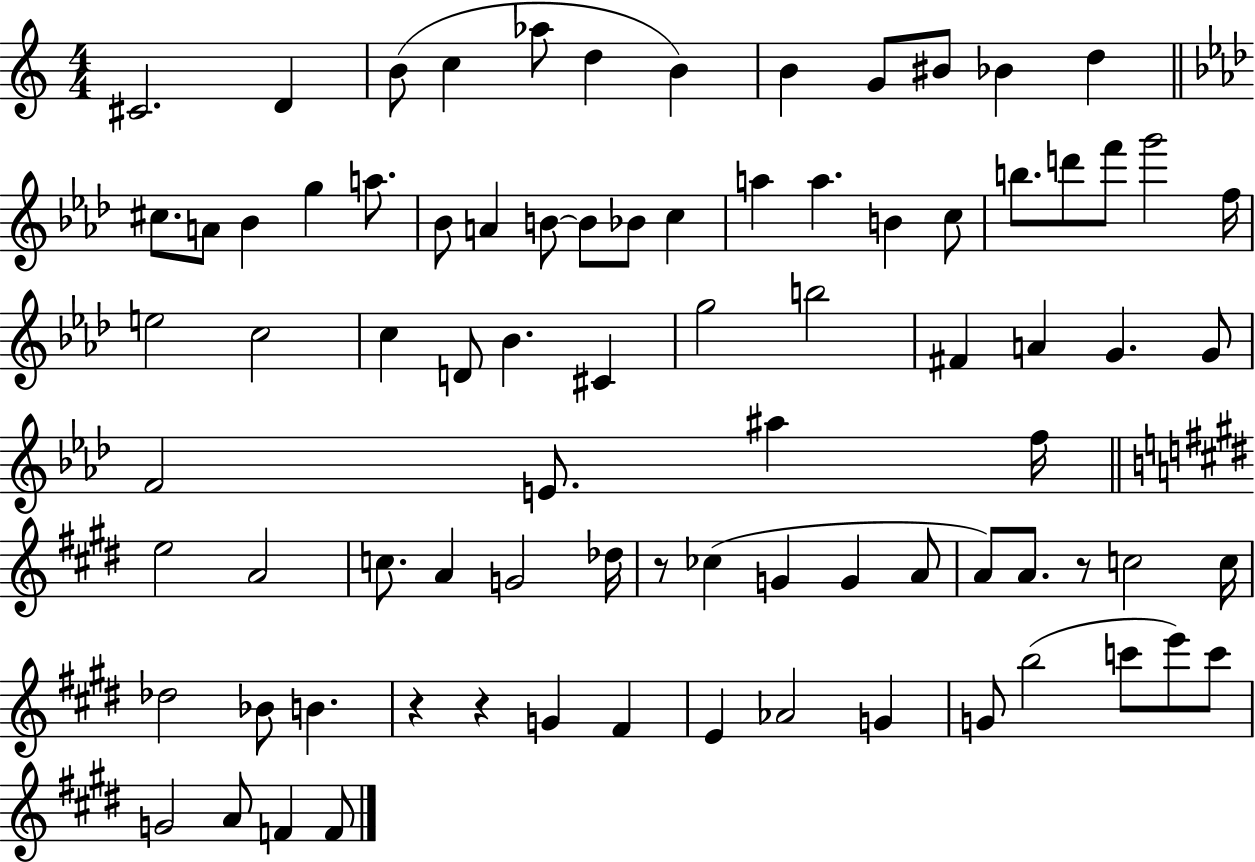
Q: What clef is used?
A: treble